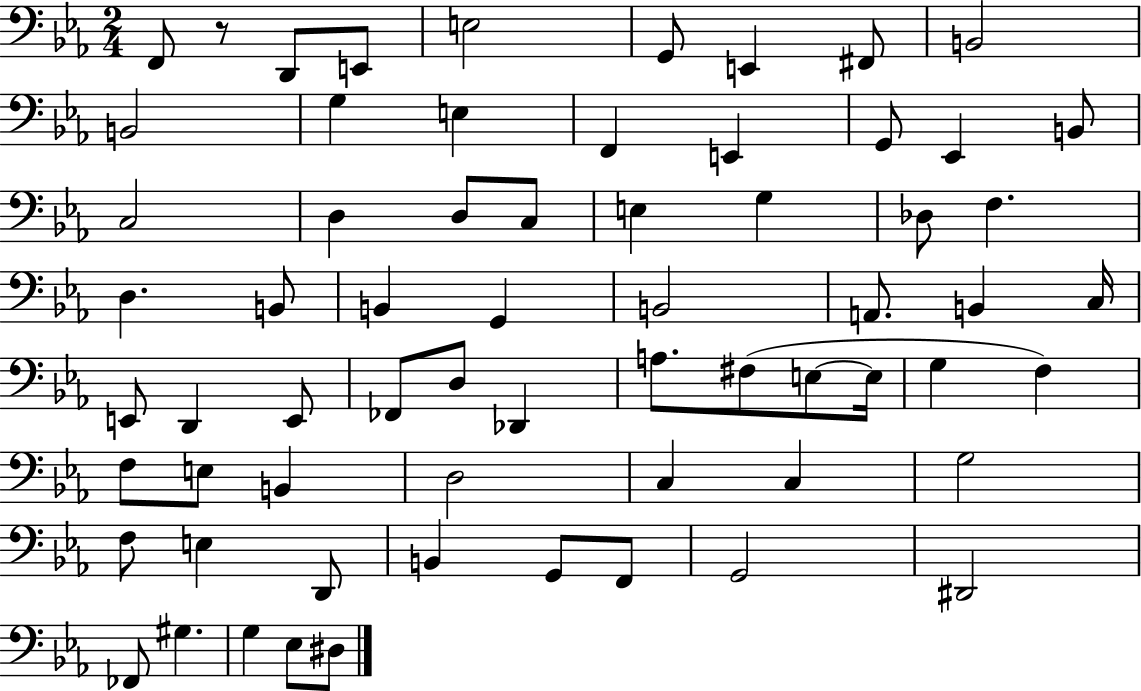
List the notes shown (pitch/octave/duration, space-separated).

F2/e R/e D2/e E2/e E3/h G2/e E2/q F#2/e B2/h B2/h G3/q E3/q F2/q E2/q G2/e Eb2/q B2/e C3/h D3/q D3/e C3/e E3/q G3/q Db3/e F3/q. D3/q. B2/e B2/q G2/q B2/h A2/e. B2/q C3/s E2/e D2/q E2/e Fb2/e D3/e Db2/q A3/e. F#3/e E3/e E3/s G3/q F3/q F3/e E3/e B2/q D3/h C3/q C3/q G3/h F3/e E3/q D2/e B2/q G2/e F2/e G2/h D#2/h Fb2/e G#3/q. G3/q Eb3/e D#3/e